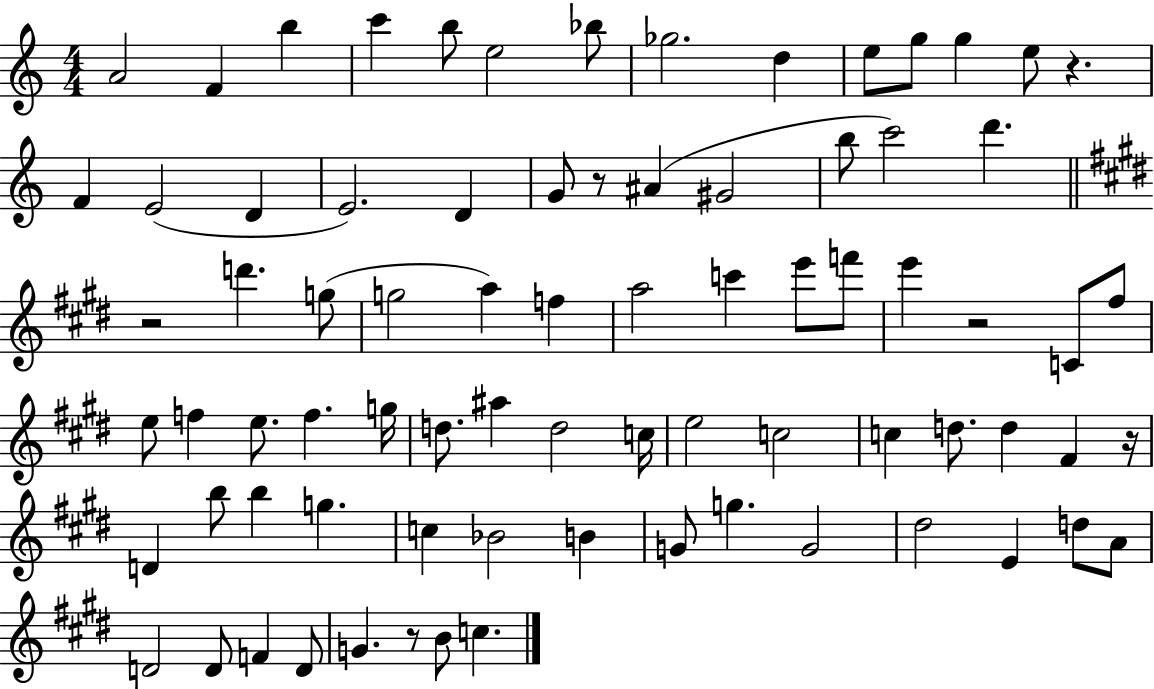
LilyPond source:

{
  \clef treble
  \numericTimeSignature
  \time 4/4
  \key c \major
  a'2 f'4 b''4 | c'''4 b''8 e''2 bes''8 | ges''2. d''4 | e''8 g''8 g''4 e''8 r4. | \break f'4 e'2( d'4 | e'2.) d'4 | g'8 r8 ais'4( gis'2 | b''8 c'''2) d'''4. | \break \bar "||" \break \key e \major r2 d'''4. g''8( | g''2 a''4) f''4 | a''2 c'''4 e'''8 f'''8 | e'''4 r2 c'8 fis''8 | \break e''8 f''4 e''8. f''4. g''16 | d''8. ais''4 d''2 c''16 | e''2 c''2 | c''4 d''8. d''4 fis'4 r16 | \break d'4 b''8 b''4 g''4. | c''4 bes'2 b'4 | g'8 g''4. g'2 | dis''2 e'4 d''8 a'8 | \break d'2 d'8 f'4 d'8 | g'4. r8 b'8 c''4. | \bar "|."
}